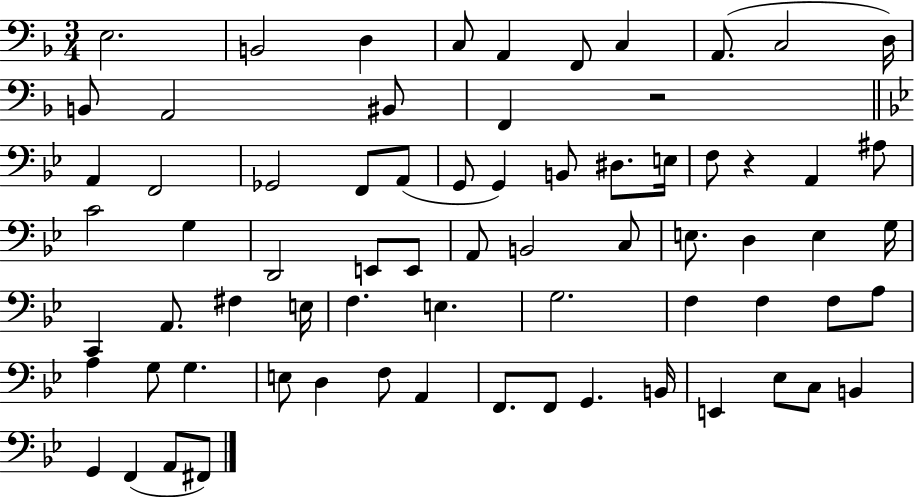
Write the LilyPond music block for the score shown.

{
  \clef bass
  \numericTimeSignature
  \time 3/4
  \key f \major
  e2. | b,2 d4 | c8 a,4 f,8 c4 | a,8.( c2 d16) | \break b,8 a,2 bis,8 | f,4 r2 | \bar "||" \break \key g \minor a,4 f,2 | ges,2 f,8 a,8( | g,8 g,4) b,8 dis8. e16 | f8 r4 a,4 ais8 | \break c'2 g4 | d,2 e,8 e,8 | a,8 b,2 c8 | e8. d4 e4 g16 | \break c,4 a,8. fis4 e16 | f4. e4. | g2. | f4 f4 f8 a8 | \break a4 g8 g4. | e8 d4 f8 a,4 | f,8. f,8 g,4. b,16 | e,4 ees8 c8 b,4 | \break g,4 f,4( a,8 fis,8) | \bar "|."
}